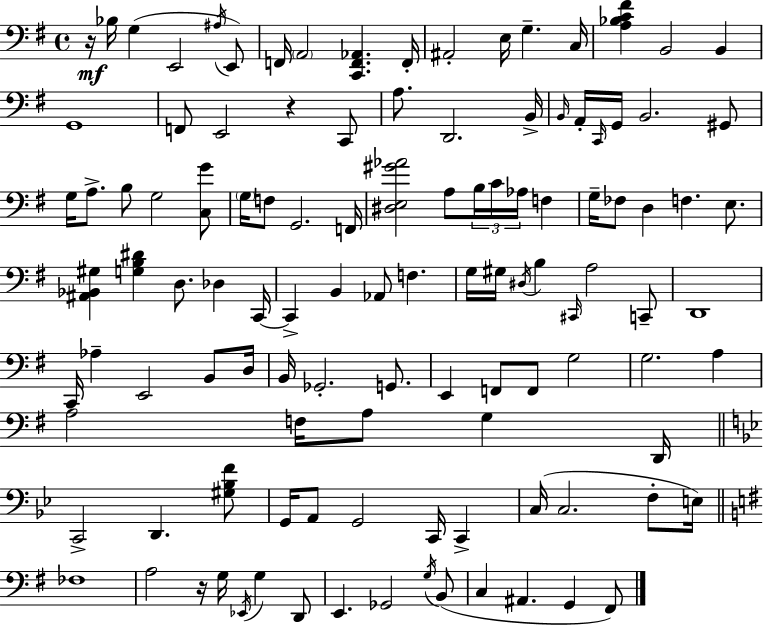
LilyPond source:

{
  \clef bass
  \time 4/4
  \defaultTimeSignature
  \key g \major
  r16\mf bes16 g4( e,2 \acciaccatura { ais16 }) e,8 | f,16 \parenthesize a,2 <c, f, aes,>4. f,16-. | ais,2-. e16 g4.-- c16 | <a bes c' fis'>4 b,2 b,4 | \break g,1 | f,8 e,2 r4 c,8 | a8. d,2. b,16-> | \grace { b,16 } a,16-. \grace { c,16 } g,16 b,2. gis,8 | \break g16 a8.-> b8 g2 <c g'>8 | \parenthesize g16 f8 g,2. f,16 | <dis e gis' aes'>2 a8 \tuplet 3/2 { b16 c'16 aes16 } f4 | g16-- fes8 d4 f4. e8. | \break <ais, bes, gis>4 <g b dis'>4 d8. des4 c,16~ | c,4-> b,4 aes,8 f4. | g16 gis16 \acciaccatura { dis16 } b4 \grace { cis,16 } a2 c,8-- | d,1 | \break c,16 aes4-- e,2 b,8 d16 | b,16 ges,2.-. g,8. | e,4 f,8 f,8 g2 | g2. a4 | \break a2 f16 a8 g4 d,16 | \bar "||" \break \key g \minor c,2-> d,4. <gis bes f'>8 | g,16 a,8 g,2 c,16 c,4-> | c16( c2. f8-. e16) | \bar "||" \break \key g \major fes1 | a2 r16 g16 \acciaccatura { ees,16 } g4 d,8 | e,4. ges,2 \acciaccatura { g16 } b,8( | c4 ais,4. g,4 fis,8) | \break \bar "|."
}